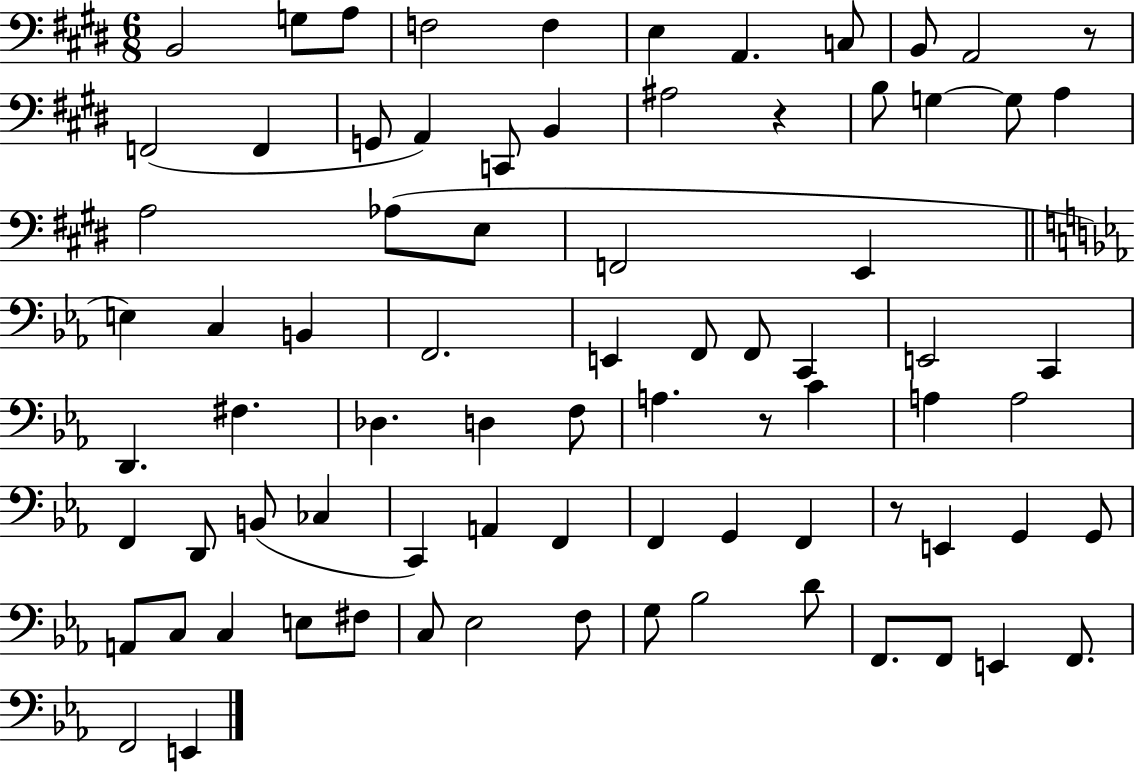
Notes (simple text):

B2/h G3/e A3/e F3/h F3/q E3/q A2/q. C3/e B2/e A2/h R/e F2/h F2/q G2/e A2/q C2/e B2/q A#3/h R/q B3/e G3/q G3/e A3/q A3/h Ab3/e E3/e F2/h E2/q E3/q C3/q B2/q F2/h. E2/q F2/e F2/e C2/q E2/h C2/q D2/q. F#3/q. Db3/q. D3/q F3/e A3/q. R/e C4/q A3/q A3/h F2/q D2/e B2/e Cb3/q C2/q A2/q F2/q F2/q G2/q F2/q R/e E2/q G2/q G2/e A2/e C3/e C3/q E3/e F#3/e C3/e Eb3/h F3/e G3/e Bb3/h D4/e F2/e. F2/e E2/q F2/e. F2/h E2/q